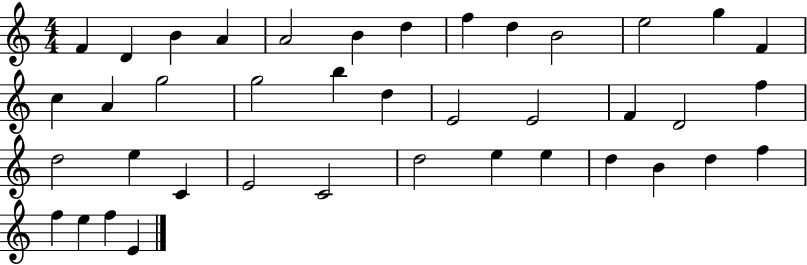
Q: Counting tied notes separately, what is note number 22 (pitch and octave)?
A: F4